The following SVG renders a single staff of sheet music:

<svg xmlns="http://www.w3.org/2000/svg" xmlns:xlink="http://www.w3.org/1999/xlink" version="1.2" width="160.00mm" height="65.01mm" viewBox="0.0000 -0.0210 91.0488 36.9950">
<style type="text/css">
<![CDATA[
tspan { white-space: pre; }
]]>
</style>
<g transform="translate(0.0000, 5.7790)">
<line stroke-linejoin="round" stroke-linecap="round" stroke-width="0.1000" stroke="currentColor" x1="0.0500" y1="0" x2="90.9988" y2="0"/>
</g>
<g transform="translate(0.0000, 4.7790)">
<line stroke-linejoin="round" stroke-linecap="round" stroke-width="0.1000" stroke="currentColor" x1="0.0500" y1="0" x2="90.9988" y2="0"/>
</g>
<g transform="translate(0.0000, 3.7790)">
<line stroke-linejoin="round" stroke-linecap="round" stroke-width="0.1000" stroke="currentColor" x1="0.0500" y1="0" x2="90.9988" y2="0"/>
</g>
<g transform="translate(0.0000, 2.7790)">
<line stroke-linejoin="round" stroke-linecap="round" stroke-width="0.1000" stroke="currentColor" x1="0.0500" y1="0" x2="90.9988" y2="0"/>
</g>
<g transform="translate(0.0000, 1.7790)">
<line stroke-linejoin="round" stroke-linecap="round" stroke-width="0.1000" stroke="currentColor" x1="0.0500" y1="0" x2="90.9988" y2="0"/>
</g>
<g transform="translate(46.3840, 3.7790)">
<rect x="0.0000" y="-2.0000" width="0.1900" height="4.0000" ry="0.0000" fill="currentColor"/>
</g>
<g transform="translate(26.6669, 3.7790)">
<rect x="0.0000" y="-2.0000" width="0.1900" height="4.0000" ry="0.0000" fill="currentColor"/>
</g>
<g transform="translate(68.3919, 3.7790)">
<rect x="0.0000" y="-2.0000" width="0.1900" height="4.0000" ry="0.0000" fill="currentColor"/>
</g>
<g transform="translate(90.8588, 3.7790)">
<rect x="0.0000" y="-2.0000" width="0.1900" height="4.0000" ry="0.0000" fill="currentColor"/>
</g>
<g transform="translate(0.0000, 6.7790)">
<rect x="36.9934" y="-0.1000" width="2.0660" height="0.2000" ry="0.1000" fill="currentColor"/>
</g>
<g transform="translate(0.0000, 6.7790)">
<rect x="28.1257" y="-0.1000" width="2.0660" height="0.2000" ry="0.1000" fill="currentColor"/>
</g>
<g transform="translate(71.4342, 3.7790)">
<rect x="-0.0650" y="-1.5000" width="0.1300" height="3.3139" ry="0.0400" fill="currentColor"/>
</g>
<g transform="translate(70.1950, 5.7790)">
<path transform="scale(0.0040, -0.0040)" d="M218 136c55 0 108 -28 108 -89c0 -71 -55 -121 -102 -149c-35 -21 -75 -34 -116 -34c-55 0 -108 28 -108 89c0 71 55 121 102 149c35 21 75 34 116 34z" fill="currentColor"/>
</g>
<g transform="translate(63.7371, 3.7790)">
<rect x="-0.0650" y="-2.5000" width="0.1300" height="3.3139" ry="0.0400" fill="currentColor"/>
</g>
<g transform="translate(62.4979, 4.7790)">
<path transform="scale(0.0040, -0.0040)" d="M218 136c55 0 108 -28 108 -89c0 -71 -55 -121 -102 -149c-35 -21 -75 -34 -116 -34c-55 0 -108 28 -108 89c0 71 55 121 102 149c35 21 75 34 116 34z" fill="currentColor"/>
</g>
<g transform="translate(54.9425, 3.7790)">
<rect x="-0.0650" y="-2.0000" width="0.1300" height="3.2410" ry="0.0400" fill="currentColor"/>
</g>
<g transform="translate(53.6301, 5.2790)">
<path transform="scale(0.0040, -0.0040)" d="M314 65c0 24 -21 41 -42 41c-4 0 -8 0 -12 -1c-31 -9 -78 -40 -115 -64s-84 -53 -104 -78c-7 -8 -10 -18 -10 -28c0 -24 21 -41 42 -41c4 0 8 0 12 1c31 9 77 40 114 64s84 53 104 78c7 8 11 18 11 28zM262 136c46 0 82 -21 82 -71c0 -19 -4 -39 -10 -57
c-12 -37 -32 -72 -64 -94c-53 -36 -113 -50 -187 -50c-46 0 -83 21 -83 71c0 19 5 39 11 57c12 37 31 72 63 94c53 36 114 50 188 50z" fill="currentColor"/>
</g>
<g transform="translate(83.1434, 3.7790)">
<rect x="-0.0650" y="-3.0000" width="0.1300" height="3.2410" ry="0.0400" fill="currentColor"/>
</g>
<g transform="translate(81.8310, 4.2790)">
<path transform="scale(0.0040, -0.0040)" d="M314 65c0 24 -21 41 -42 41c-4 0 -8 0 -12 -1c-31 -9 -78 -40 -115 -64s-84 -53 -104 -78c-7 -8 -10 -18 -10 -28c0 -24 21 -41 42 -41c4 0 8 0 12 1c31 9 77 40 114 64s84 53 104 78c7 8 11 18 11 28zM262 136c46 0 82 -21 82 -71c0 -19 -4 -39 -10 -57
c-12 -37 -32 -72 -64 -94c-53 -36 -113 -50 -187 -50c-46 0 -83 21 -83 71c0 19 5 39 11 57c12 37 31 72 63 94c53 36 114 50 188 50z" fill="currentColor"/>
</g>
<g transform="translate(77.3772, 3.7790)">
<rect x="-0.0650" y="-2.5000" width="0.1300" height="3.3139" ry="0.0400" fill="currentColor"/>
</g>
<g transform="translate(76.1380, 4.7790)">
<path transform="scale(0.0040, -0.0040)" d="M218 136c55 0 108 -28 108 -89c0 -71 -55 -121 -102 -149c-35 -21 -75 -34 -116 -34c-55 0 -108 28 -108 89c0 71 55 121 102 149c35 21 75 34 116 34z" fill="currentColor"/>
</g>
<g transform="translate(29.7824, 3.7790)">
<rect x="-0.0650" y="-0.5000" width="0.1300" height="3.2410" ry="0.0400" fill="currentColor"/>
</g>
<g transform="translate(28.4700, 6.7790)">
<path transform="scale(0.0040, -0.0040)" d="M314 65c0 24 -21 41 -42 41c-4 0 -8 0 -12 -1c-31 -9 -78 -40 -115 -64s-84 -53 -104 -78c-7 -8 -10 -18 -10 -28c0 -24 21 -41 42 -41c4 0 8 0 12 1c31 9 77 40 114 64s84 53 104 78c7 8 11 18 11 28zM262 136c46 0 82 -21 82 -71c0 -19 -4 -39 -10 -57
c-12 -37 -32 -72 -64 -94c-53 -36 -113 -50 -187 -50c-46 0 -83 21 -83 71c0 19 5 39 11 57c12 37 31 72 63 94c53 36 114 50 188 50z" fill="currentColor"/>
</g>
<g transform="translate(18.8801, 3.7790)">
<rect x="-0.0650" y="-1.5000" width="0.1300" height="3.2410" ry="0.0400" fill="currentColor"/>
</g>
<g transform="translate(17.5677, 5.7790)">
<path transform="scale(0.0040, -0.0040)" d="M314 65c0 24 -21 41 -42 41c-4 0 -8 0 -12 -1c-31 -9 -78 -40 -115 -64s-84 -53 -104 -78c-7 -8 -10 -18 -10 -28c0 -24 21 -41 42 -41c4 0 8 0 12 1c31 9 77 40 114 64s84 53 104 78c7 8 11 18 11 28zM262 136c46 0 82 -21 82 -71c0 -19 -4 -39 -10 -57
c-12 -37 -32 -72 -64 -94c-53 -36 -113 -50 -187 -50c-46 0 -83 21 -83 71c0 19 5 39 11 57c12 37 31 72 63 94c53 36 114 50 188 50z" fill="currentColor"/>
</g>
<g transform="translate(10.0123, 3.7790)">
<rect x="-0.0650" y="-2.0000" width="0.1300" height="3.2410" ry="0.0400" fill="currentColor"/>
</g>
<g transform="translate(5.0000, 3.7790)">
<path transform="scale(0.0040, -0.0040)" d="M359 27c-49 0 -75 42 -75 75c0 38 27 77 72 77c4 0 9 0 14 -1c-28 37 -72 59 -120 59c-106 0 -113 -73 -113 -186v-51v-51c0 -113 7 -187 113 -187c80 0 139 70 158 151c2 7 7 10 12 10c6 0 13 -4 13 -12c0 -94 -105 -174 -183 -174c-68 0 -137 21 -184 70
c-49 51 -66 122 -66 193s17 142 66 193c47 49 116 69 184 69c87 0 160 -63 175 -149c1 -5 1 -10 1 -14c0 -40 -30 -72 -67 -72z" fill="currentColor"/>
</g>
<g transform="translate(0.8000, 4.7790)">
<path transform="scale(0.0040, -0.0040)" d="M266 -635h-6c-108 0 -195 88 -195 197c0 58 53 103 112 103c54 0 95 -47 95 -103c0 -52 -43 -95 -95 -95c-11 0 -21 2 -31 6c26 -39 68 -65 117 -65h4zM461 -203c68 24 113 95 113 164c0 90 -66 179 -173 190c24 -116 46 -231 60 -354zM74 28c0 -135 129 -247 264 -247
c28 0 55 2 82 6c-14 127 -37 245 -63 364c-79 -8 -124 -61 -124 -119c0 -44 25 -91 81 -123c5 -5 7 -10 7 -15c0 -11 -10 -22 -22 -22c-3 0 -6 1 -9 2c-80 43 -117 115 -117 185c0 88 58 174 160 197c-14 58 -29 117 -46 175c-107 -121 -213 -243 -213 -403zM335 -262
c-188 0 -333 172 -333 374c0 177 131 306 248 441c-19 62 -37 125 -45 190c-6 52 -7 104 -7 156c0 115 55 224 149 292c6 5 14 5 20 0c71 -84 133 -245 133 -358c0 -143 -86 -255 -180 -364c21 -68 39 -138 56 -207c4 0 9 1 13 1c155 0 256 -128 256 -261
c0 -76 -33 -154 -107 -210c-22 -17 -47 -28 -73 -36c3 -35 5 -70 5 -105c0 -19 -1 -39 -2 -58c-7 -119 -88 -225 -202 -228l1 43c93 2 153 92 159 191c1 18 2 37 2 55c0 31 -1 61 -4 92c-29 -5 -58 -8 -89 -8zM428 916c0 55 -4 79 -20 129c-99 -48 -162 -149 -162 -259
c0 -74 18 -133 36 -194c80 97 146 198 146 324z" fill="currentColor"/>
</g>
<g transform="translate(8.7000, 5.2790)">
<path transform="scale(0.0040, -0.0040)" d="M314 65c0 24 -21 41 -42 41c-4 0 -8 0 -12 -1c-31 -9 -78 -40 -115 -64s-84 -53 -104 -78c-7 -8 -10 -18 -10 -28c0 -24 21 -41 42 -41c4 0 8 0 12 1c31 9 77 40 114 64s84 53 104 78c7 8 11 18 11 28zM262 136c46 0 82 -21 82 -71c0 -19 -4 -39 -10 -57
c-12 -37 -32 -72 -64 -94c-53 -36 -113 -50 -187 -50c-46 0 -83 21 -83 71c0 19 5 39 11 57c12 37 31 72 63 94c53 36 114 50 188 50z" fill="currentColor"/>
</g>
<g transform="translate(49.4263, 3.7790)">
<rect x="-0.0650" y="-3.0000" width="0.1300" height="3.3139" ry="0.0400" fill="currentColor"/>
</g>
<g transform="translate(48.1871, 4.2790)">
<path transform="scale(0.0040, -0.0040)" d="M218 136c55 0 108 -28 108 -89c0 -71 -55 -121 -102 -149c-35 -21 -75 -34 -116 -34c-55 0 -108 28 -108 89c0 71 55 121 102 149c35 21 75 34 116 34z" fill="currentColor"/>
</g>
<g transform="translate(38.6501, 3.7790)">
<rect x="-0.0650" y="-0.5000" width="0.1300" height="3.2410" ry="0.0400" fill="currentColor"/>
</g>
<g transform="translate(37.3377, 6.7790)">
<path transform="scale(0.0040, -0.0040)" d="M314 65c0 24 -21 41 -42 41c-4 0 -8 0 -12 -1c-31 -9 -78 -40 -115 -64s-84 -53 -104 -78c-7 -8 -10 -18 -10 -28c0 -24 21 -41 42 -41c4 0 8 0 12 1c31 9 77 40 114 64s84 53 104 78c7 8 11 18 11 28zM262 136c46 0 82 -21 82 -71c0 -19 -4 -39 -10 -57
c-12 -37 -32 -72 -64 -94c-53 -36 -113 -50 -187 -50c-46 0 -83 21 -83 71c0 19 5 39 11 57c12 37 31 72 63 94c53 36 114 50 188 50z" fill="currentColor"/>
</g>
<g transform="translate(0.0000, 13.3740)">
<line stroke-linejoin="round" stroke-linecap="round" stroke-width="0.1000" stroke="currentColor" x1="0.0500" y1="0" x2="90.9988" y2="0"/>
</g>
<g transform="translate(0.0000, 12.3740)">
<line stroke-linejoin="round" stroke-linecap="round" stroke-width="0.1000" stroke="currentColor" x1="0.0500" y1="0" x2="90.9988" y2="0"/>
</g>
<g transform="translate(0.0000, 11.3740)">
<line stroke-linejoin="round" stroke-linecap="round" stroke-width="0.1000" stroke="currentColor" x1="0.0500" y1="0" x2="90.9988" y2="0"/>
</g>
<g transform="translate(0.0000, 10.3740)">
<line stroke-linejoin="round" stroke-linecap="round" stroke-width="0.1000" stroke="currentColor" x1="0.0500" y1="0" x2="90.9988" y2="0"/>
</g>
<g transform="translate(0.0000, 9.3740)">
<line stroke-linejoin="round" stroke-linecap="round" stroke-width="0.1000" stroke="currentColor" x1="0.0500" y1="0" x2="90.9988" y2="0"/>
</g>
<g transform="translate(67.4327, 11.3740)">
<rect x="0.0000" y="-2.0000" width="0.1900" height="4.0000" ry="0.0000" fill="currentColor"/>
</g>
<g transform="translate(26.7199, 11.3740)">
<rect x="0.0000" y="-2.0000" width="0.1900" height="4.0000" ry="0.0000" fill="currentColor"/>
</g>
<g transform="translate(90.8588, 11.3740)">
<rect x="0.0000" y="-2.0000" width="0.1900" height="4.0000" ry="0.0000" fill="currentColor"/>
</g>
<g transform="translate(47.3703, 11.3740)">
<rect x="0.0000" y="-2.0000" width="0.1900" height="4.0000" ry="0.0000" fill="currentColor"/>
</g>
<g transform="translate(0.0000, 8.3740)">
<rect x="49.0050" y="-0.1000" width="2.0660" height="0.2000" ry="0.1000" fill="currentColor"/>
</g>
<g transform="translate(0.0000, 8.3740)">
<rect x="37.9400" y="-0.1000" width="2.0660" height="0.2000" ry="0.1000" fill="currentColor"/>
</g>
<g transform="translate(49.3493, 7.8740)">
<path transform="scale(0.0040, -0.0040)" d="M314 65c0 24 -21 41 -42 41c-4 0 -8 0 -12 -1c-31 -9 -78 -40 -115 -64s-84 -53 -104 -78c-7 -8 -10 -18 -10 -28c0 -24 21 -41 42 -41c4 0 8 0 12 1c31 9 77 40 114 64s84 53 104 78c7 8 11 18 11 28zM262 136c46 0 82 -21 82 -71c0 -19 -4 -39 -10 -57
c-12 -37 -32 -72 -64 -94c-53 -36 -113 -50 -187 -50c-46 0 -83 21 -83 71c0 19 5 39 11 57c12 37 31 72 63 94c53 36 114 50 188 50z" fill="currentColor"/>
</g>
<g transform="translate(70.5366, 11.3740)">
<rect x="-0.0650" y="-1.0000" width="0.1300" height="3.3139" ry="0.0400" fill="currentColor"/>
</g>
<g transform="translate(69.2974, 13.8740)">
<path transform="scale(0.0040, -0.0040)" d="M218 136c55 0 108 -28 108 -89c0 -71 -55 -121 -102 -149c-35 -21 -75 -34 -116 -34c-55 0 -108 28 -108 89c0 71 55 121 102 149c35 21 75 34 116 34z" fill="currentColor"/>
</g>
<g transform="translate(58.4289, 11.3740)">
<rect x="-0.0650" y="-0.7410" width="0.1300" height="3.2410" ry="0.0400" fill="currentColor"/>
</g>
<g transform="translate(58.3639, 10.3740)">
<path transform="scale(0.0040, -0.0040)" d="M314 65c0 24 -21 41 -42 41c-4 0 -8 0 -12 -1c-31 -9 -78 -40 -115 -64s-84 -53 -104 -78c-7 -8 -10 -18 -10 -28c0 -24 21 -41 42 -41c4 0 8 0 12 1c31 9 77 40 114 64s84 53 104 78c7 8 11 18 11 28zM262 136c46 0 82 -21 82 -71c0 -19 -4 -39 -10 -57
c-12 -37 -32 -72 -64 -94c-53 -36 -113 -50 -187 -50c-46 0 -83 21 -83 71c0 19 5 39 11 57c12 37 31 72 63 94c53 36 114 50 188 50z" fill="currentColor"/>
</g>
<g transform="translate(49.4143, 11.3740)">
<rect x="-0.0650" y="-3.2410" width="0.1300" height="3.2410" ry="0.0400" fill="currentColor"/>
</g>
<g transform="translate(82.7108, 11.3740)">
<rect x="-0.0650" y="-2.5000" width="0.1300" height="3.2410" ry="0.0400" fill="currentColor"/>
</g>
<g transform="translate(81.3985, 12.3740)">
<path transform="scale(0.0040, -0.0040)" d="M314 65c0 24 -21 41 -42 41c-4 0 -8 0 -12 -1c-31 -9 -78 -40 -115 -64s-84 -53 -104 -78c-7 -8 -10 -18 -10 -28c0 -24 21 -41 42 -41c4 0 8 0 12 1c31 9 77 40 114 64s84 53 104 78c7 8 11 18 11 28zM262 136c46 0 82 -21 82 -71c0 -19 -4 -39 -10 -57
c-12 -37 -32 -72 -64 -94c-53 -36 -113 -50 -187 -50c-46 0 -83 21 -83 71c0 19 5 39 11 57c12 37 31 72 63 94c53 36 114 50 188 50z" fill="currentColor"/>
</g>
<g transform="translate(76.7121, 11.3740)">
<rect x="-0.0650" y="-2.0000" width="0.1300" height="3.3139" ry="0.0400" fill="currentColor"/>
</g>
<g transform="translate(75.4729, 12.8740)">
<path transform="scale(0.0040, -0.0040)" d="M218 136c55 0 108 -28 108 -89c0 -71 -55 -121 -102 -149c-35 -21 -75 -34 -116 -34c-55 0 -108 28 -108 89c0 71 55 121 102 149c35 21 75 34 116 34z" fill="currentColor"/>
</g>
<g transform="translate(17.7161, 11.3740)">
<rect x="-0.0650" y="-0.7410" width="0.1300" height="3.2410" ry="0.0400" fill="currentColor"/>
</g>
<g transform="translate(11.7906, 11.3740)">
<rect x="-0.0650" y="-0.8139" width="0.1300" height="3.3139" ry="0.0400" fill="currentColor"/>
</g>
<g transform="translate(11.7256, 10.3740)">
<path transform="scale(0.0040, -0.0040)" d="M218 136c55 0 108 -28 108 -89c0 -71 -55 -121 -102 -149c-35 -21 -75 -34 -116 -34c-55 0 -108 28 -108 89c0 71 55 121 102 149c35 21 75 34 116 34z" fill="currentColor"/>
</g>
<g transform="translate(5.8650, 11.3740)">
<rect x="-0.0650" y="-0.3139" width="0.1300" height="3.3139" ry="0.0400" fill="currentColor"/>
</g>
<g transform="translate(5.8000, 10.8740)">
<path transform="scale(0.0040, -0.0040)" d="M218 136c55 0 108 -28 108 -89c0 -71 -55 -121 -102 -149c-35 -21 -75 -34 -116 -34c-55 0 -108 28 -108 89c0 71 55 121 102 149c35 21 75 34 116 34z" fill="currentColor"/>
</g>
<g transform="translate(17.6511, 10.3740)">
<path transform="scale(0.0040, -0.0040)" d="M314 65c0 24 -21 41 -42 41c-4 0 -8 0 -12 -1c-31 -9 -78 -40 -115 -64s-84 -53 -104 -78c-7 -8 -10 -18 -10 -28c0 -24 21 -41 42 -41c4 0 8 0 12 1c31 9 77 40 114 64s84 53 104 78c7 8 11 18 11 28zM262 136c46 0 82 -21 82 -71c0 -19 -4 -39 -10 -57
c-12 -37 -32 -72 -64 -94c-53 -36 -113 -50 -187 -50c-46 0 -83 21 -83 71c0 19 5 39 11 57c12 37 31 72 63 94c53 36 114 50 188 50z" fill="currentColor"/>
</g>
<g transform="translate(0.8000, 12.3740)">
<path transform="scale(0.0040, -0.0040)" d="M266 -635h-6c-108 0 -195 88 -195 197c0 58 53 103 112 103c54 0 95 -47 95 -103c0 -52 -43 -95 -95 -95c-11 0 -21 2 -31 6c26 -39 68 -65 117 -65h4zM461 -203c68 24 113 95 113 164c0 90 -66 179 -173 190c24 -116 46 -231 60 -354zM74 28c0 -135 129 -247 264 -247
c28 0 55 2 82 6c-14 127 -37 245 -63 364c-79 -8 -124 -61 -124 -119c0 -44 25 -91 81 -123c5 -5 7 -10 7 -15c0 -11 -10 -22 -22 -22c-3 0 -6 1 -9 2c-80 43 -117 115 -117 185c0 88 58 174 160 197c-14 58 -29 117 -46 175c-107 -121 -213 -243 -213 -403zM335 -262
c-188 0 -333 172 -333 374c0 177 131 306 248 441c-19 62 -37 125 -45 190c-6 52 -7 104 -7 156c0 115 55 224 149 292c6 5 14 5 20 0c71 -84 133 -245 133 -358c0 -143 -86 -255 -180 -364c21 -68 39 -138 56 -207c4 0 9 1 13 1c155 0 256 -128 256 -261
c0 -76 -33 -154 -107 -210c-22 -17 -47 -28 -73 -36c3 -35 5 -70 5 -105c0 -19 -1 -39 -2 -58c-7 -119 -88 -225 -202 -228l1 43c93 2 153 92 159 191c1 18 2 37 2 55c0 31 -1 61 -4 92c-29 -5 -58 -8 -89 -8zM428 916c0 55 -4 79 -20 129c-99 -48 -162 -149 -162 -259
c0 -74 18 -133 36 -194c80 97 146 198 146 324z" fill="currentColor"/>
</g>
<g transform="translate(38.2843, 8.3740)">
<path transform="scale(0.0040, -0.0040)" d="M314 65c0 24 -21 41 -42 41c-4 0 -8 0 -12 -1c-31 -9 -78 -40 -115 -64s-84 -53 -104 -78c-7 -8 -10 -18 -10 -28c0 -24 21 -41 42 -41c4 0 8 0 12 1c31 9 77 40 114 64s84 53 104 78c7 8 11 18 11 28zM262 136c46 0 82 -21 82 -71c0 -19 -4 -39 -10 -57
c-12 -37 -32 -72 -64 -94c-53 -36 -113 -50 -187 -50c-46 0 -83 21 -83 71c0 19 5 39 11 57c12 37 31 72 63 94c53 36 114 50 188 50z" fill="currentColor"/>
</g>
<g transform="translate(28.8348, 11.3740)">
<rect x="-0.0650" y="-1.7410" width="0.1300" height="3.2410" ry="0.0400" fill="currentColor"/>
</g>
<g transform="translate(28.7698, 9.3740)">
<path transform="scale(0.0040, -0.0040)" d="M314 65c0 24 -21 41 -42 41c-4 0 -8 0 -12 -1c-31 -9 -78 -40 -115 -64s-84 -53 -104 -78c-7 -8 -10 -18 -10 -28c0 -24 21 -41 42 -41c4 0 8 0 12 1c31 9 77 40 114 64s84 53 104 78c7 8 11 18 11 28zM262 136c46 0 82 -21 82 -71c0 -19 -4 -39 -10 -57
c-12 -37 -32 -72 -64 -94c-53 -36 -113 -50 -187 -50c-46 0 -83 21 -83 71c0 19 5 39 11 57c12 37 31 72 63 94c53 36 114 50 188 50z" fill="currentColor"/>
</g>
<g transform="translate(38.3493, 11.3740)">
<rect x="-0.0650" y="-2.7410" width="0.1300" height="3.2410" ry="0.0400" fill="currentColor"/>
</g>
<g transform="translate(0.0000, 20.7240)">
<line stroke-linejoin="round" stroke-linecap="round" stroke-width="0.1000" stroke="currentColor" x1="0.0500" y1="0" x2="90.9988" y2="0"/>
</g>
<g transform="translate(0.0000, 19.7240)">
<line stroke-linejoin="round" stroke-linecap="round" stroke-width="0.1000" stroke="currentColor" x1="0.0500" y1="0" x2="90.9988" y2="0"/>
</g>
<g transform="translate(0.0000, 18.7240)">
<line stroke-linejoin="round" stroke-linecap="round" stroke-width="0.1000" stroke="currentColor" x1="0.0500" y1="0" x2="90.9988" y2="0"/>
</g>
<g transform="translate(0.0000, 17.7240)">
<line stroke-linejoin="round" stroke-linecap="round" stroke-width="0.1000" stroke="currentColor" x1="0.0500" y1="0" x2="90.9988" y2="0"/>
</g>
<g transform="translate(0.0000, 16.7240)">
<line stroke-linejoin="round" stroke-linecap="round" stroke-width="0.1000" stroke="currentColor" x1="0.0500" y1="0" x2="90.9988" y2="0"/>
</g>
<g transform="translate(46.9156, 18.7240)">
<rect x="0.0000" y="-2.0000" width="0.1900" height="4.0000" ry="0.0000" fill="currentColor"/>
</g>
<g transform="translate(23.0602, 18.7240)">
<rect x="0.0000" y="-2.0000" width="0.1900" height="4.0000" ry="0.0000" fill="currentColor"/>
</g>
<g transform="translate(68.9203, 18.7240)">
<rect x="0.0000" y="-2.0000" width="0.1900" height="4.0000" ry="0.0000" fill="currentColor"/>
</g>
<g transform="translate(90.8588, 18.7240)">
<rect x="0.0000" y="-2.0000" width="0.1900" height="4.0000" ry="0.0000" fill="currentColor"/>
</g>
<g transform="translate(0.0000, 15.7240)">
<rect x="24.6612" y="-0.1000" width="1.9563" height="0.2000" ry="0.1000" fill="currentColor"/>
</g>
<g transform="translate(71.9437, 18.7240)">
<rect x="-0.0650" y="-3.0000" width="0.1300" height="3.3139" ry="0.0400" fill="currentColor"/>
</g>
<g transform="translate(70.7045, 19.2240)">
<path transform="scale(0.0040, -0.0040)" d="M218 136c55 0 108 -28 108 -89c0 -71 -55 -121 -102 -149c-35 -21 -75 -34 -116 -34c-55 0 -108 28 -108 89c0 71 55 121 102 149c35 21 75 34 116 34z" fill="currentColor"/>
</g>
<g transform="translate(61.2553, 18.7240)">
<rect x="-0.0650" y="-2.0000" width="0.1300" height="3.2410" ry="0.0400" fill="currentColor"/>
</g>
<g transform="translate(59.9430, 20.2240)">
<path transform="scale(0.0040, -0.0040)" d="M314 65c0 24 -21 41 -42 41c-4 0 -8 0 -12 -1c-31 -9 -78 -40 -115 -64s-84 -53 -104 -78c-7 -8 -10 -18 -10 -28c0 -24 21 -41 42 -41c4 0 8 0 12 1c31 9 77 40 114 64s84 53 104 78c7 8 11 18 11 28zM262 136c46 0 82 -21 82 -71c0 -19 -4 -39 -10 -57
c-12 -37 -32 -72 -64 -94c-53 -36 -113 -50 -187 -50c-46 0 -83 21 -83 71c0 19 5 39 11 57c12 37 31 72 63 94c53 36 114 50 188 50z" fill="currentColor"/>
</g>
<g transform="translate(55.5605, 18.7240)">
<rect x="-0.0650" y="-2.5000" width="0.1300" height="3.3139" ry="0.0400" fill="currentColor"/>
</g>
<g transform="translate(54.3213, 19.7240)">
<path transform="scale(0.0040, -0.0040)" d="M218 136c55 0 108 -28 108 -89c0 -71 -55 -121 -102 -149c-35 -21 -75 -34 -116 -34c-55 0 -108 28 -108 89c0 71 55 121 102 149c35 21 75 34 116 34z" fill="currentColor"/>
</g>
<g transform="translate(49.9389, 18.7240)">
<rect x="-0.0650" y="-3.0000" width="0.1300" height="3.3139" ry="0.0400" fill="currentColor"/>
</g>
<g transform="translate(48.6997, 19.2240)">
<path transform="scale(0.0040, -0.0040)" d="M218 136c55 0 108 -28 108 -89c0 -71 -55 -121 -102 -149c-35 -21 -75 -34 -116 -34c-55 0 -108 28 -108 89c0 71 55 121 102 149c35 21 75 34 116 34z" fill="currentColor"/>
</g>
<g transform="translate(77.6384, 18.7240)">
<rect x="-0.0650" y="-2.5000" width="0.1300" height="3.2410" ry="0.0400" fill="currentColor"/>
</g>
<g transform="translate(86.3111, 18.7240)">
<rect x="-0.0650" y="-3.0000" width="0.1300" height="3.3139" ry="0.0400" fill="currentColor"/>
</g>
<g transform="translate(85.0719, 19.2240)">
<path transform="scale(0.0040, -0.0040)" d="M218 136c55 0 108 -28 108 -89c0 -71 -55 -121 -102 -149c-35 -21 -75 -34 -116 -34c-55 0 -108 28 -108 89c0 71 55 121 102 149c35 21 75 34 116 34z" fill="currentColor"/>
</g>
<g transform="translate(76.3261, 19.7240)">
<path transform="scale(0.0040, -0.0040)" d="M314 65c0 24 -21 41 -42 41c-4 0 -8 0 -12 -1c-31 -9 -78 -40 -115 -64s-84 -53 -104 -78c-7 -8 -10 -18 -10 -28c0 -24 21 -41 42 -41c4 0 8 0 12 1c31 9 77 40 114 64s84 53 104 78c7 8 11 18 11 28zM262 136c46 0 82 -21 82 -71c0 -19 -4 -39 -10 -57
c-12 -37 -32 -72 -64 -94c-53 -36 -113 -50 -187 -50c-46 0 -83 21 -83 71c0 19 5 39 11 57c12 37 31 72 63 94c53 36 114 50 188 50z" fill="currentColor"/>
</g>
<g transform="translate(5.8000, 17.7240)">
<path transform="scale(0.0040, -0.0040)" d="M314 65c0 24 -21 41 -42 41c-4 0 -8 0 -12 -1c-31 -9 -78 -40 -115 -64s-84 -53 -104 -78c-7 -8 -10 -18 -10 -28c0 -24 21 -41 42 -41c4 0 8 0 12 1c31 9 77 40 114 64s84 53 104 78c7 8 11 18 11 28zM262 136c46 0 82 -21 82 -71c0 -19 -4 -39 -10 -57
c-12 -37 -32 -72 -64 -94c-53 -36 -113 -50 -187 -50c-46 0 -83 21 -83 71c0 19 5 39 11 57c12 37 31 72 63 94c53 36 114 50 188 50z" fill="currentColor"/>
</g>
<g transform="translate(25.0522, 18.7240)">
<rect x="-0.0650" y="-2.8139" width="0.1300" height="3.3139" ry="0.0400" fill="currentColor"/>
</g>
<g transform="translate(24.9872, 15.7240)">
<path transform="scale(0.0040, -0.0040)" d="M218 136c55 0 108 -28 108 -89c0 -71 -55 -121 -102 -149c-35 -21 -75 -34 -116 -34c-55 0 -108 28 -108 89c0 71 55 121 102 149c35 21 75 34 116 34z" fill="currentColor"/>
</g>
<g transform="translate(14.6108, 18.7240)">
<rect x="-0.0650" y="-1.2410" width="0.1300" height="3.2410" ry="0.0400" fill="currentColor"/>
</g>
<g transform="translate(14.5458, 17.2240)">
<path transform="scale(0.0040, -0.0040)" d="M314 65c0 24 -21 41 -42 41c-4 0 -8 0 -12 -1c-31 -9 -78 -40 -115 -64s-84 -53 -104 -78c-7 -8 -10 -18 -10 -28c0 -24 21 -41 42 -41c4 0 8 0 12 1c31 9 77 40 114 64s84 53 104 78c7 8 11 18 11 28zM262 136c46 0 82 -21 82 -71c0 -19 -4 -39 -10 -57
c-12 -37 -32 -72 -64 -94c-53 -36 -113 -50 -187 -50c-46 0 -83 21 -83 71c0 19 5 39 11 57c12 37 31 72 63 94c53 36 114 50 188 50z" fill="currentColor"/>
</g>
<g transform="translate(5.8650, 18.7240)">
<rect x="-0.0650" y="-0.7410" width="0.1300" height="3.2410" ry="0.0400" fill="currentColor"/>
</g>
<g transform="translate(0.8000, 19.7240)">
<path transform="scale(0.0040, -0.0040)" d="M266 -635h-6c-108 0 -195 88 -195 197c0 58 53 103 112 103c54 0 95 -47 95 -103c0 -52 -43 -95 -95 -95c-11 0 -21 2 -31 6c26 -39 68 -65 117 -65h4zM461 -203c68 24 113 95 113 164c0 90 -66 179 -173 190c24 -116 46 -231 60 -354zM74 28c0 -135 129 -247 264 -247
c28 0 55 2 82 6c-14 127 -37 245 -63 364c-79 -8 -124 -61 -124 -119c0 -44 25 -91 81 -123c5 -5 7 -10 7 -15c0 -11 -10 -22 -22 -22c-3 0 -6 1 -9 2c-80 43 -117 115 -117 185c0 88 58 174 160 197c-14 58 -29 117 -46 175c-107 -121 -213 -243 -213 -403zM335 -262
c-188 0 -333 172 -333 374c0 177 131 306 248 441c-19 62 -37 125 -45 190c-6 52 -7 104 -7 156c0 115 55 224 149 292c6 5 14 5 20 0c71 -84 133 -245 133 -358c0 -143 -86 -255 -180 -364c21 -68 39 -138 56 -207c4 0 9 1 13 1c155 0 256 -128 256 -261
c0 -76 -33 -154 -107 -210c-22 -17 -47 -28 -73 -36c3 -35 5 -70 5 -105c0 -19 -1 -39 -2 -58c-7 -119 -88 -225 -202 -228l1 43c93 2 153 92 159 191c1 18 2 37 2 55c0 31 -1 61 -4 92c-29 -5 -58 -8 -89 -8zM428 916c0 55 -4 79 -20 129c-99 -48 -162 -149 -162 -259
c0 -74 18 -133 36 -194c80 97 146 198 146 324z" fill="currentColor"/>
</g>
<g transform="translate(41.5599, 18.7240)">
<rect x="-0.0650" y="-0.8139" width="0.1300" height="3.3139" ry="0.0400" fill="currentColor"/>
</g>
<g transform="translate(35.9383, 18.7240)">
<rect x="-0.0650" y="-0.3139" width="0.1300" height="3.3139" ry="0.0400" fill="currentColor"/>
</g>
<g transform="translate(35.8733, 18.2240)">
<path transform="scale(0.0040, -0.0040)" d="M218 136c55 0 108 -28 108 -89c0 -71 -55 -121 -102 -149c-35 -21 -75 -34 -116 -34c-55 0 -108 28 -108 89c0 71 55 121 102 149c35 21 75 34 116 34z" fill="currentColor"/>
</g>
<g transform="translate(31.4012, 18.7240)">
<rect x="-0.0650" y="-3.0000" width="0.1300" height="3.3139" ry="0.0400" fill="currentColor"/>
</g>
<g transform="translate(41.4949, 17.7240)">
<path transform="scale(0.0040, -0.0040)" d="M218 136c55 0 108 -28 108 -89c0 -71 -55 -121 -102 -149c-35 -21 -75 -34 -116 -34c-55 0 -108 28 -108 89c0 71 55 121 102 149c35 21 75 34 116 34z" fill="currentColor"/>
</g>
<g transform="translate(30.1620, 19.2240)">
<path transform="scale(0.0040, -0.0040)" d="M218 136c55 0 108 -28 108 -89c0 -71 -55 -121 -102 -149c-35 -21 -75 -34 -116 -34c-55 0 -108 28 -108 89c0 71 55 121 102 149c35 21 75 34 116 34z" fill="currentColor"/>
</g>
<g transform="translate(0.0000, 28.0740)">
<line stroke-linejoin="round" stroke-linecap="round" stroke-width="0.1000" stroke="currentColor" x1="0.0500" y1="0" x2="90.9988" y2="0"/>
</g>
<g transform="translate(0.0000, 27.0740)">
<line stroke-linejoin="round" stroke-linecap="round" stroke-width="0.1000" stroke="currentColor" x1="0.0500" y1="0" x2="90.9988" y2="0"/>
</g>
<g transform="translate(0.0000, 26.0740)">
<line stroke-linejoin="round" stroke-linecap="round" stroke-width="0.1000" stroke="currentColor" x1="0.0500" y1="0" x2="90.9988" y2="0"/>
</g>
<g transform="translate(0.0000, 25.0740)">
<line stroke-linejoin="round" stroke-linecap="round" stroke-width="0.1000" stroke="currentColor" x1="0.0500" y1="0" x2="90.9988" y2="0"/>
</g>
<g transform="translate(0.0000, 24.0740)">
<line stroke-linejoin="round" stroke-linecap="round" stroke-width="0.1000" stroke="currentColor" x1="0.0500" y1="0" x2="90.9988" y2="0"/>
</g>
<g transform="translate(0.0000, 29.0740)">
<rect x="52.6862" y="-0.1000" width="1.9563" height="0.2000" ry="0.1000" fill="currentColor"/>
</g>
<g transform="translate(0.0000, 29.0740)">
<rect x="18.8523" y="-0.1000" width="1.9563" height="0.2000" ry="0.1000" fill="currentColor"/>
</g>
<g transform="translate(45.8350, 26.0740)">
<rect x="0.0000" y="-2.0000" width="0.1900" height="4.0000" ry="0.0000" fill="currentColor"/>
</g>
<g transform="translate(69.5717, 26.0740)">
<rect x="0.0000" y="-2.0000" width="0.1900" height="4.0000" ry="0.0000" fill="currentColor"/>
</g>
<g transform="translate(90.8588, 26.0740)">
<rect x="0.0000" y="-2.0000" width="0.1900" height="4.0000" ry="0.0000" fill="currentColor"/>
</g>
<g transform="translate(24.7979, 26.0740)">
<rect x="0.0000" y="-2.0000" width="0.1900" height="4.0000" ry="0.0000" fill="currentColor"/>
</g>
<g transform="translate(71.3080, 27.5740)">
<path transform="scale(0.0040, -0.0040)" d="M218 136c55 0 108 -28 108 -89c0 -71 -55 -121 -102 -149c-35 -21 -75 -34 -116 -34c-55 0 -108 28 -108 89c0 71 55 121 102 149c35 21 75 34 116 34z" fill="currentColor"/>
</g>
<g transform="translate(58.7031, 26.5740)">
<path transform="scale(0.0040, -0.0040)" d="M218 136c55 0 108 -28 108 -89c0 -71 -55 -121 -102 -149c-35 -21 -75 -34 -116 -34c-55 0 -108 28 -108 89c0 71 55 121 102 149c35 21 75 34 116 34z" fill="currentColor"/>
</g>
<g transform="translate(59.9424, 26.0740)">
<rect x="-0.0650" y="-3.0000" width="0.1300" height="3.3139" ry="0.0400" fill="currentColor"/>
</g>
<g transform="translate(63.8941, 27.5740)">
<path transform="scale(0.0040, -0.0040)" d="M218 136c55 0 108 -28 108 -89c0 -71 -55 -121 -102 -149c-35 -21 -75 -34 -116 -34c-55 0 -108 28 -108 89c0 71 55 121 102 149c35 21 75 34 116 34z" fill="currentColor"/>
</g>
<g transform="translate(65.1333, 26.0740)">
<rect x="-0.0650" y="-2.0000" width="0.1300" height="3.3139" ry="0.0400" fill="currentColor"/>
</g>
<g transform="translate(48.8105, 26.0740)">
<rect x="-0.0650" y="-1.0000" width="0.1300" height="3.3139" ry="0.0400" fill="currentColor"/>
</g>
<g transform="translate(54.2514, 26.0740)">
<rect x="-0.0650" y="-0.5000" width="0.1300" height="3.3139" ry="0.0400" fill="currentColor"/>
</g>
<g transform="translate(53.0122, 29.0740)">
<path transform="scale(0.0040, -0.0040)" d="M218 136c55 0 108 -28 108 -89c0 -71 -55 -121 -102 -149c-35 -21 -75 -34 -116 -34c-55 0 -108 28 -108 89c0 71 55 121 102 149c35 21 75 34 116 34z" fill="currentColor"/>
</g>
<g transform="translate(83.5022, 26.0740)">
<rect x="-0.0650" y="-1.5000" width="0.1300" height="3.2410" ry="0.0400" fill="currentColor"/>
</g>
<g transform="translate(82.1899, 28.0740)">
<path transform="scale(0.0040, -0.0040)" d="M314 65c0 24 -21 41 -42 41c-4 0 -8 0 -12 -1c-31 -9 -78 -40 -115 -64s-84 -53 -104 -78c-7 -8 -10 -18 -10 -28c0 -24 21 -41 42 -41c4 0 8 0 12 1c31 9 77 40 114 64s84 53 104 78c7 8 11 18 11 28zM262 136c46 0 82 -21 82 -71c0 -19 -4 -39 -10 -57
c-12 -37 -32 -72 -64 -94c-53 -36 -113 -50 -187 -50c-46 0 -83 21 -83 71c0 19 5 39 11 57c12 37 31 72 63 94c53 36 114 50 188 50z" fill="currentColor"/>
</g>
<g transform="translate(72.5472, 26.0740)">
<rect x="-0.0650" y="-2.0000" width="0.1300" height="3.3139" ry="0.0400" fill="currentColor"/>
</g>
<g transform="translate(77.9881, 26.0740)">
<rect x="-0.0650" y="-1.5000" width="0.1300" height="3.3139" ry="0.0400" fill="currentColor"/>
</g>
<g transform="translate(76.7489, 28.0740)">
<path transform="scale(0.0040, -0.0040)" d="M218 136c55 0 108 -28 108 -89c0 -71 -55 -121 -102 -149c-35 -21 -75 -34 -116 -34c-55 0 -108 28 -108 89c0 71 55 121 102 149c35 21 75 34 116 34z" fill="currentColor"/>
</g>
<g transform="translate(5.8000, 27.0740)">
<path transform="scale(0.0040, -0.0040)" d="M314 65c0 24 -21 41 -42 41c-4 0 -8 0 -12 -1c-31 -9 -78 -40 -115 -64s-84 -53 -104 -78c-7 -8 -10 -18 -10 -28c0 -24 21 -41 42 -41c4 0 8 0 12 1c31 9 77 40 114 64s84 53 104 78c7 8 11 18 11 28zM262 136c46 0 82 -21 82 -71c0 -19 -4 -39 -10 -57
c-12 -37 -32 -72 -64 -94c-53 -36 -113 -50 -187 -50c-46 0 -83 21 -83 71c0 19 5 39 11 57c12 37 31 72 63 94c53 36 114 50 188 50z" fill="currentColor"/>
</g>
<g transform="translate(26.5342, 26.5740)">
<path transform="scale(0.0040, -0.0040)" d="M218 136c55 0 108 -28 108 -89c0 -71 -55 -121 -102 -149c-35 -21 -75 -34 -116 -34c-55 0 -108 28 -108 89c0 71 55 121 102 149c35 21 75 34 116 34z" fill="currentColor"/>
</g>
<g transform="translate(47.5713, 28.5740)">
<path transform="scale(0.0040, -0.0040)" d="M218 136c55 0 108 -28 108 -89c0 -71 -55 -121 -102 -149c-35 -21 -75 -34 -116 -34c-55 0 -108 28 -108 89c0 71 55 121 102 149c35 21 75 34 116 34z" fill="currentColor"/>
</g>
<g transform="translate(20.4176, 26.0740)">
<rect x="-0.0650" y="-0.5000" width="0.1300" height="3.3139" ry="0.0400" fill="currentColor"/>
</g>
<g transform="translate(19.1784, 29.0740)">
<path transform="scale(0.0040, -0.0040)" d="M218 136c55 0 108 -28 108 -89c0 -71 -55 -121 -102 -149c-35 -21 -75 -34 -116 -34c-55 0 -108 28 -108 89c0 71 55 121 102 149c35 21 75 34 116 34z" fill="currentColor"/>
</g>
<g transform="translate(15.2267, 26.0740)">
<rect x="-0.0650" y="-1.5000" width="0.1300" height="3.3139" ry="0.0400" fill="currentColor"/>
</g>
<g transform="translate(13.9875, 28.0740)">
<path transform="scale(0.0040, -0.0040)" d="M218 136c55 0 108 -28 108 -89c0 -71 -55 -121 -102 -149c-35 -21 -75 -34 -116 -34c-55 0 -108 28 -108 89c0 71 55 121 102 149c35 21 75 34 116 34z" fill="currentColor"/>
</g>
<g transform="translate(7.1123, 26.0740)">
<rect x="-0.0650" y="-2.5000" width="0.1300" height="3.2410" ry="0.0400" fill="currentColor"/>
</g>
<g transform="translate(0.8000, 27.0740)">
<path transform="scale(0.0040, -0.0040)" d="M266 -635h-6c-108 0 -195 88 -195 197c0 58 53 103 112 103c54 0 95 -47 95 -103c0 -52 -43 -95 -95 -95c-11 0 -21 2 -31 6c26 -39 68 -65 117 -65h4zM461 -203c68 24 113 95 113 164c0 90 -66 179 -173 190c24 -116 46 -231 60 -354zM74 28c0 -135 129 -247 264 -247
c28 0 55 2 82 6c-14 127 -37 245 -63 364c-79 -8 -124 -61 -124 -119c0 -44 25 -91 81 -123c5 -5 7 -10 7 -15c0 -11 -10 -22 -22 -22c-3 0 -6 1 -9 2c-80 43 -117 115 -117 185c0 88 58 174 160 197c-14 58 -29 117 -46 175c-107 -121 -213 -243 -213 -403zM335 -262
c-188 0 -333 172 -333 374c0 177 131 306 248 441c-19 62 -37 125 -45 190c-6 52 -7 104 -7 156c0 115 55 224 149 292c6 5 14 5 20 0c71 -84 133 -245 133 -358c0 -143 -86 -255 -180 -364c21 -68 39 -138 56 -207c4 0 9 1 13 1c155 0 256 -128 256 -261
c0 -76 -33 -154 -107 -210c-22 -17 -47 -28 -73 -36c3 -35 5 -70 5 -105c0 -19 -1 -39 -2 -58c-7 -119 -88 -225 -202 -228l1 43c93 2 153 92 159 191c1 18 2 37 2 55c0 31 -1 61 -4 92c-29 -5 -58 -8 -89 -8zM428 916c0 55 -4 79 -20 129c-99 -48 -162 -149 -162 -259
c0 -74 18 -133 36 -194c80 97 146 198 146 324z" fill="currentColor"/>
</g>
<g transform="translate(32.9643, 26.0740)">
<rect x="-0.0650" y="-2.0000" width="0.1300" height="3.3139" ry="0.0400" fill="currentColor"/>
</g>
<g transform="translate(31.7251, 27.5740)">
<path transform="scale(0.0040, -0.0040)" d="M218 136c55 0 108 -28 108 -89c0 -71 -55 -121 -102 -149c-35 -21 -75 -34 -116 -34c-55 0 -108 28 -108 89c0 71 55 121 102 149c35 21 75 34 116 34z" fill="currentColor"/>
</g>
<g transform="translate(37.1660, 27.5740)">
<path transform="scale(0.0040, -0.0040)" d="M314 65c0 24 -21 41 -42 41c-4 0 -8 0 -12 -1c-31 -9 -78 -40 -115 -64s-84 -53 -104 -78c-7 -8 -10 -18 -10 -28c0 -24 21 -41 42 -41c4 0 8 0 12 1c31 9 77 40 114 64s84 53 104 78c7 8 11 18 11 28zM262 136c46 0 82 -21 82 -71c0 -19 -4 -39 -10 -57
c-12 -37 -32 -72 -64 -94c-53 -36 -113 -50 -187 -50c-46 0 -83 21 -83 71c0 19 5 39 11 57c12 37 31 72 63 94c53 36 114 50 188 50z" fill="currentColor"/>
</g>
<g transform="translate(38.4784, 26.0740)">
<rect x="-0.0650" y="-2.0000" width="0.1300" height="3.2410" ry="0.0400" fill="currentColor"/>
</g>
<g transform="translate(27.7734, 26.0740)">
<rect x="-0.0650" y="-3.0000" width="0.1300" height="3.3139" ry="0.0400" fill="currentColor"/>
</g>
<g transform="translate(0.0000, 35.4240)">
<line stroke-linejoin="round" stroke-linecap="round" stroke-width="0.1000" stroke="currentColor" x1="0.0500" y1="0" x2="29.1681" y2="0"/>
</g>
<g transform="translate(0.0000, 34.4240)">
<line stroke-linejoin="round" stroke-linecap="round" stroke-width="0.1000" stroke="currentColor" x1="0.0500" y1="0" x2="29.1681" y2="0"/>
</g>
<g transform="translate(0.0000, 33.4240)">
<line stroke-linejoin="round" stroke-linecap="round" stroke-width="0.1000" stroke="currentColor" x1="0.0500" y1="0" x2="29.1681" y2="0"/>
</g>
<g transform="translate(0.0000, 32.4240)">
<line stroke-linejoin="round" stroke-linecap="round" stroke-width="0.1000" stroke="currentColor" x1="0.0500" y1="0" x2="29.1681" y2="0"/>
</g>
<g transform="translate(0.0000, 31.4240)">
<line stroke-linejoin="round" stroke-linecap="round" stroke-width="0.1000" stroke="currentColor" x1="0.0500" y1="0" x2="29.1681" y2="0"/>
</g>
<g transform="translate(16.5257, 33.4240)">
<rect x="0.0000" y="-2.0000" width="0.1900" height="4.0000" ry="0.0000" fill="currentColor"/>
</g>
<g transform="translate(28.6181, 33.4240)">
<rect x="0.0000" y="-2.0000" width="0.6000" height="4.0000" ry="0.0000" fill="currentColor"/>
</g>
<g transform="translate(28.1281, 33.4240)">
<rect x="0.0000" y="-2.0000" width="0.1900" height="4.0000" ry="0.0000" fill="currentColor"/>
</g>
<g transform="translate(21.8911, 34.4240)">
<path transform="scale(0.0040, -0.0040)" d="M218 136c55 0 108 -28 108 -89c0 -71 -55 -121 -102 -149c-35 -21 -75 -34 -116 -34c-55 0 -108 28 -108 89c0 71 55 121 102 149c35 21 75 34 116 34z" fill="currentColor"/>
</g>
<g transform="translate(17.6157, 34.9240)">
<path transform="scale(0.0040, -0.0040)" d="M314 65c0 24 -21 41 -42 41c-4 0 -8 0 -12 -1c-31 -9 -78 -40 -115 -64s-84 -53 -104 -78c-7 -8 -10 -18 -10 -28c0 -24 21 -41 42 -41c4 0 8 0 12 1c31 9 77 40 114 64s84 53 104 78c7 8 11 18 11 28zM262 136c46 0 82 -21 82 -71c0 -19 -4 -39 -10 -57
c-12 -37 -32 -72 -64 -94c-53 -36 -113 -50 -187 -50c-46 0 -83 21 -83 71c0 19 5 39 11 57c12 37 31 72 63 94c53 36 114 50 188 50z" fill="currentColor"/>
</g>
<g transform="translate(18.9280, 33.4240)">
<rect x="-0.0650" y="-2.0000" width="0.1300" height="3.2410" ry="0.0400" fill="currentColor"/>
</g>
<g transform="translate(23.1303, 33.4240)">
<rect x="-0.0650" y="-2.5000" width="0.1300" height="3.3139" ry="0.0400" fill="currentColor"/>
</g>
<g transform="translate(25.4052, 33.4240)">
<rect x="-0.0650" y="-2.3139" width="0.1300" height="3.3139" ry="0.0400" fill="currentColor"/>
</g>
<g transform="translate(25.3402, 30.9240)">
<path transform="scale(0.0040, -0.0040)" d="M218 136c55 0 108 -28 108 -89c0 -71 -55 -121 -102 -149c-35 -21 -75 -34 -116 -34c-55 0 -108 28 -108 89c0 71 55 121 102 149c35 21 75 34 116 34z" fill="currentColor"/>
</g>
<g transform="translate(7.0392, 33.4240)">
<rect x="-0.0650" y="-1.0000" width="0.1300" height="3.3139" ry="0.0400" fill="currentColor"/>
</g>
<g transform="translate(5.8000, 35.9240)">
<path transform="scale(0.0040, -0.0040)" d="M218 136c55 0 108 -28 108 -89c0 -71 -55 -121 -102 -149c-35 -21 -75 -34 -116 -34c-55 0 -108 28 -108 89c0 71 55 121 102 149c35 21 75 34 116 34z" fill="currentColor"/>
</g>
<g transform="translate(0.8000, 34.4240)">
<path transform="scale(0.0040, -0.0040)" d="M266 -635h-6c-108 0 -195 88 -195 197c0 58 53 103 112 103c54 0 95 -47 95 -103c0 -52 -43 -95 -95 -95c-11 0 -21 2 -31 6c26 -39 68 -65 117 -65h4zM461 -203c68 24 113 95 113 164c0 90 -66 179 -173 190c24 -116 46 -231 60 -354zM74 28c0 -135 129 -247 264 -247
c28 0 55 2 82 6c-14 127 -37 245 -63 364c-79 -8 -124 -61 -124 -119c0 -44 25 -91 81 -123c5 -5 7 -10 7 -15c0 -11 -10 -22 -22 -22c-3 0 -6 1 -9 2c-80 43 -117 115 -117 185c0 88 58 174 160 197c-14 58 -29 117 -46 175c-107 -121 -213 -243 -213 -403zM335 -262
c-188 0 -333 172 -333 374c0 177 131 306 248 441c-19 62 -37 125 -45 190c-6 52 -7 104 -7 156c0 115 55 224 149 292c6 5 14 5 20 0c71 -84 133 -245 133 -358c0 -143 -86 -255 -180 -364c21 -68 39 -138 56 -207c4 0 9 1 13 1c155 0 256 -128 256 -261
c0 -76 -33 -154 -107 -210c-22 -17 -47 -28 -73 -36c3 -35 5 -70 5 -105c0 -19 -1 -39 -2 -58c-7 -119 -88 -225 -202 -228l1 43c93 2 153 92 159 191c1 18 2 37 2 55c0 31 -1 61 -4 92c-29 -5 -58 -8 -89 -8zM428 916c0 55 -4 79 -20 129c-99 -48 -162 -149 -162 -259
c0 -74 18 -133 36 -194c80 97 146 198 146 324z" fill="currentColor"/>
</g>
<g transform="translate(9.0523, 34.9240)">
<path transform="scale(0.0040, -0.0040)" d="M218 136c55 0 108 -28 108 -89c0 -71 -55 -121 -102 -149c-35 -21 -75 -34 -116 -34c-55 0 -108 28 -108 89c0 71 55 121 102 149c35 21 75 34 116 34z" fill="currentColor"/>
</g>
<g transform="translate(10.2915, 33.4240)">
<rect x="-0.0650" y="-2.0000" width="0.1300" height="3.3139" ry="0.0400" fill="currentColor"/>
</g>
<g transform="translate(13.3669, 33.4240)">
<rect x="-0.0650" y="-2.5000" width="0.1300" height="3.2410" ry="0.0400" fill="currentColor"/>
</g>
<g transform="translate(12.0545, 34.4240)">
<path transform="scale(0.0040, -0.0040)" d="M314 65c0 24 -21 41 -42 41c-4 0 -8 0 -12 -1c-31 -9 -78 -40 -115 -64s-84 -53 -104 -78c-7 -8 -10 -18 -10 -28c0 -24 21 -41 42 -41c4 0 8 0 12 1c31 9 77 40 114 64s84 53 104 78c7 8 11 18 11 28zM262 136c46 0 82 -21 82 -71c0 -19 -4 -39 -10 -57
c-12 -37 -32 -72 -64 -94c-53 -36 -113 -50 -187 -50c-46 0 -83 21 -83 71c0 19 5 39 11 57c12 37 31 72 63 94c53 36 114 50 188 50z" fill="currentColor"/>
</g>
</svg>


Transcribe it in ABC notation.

X:1
T:
M:C
L:1/8
K:C
F4 E4 | C4 C4 | A2 F4 G2 | E2 G2 A4 |
c2 d2 d4 | f4 a4 | b4 d4 | D2 F2 G4 |
d4 e4 | a2 A2 c2 d2 | A2 G2 F4 | A2 G4 A2 |
G4 E2 C2 | A2 F2 F4 | D2 C2 A2 F2 | F2 E2 E4 |
D2 F2 G4 | F4 G2 g2 |]